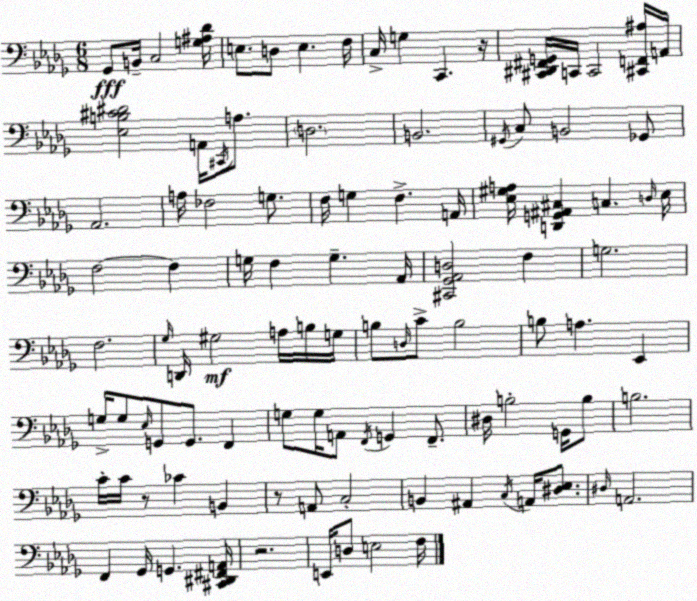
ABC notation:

X:1
T:
M:6/8
L:1/8
K:Bbm clef=bass
!fff!G,, !tenuto!=B,,/2 C,4 [=G,^A,D]/2 | =E,3/2 =D, =E,3 F,/2 | !accent!C,/2 =G,2 C,,3 z/2 | [^C,,^D,,^F,,=G,,]/2 =C,,/2 =C,,4 [^C,,=F,,^A,]/2 =A,,/2 |
[E,=B,^C^D]4 =A,,/2 {/^C,,/2} =A,3/2 | =D,6 | =B,,6 | {/^G,,/2} C, =B,,4 _G,, |
A,,6 | =A,/2 _F,4 =G,3/2 | F,/2 =G,2 !accent!F,3 =A,,/2 | [E,^G,=A,]/2 [=D,,=G,,^A,,^C,]2 =C,3 {=D,/2} E,/2 |
F,4- F,2 | =G,/2 F,2 !tenuto!=G,3 A,,/2 | [^C,,G,,A,,=D,]4 F,2 | =G,6 |
F,6 | {G,/2} =D,,/2 !mf!^G,4 =A,/2 =B,/2 =G,/2 | =B, {=D,/2} !accent!C =B,4 | =B, =A,3 E,,2 |
!accent!=G,/2 =G, {E,/2} =G,, =G,,3/2 F,,2 | =G, =G,/2 =A,, {/F,,/2} =G,,2 !tenuto!F,,3/2 | ^D,/2 .=B,4 =G,,/2 =B, | =B,6 |
.C/2 C/2 z _C2 =B,,2 | z =A,, .C,4 | =B,,2 ^A,,2 {/C,/2} =A,,/2 [^D,E,]3/2 | {^D,/2} =A,,6 |
F,,2 G,,/2 =G,,3 [^C,,^D,,^F,,=A,,]/2 | z6 | =E,,/2 =D, =E,4 F,/2 |]